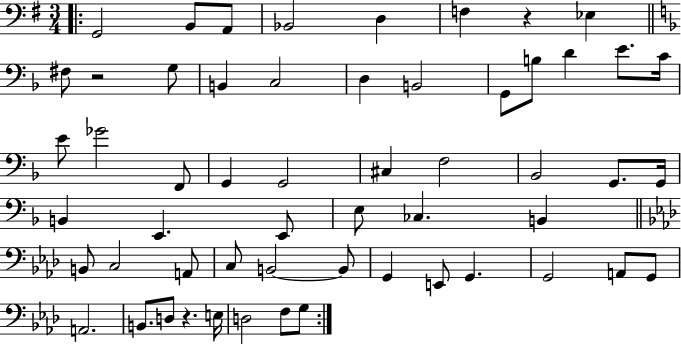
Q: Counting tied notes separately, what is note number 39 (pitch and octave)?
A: B2